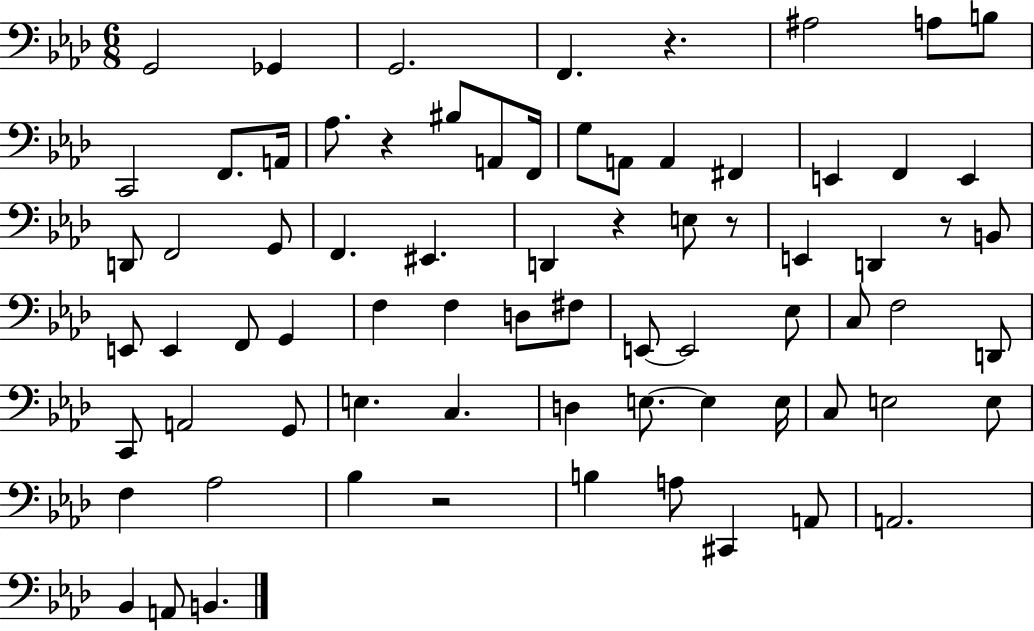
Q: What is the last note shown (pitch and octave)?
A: B2